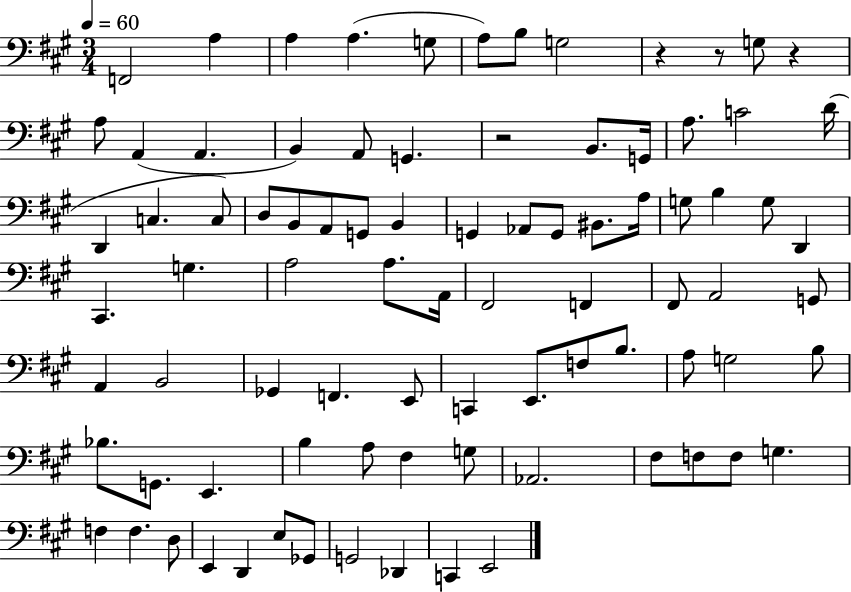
{
  \clef bass
  \numericTimeSignature
  \time 3/4
  \key a \major
  \tempo 4 = 60
  f,2 a4 | a4 a4.( g8 | a8) b8 g2 | r4 r8 g8 r4 | \break a8 a,4( a,4. | b,4) a,8 g,4. | r2 b,8. g,16 | a8. c'2 d'16( | \break d,4 c4. c8) | d8 b,8 a,8 g,8 b,4 | g,4 aes,8 g,8 bis,8. a16 | g8 b4 g8 d,4 | \break cis,4. g4. | a2 a8. a,16 | fis,2 f,4 | fis,8 a,2 g,8 | \break a,4 b,2 | ges,4 f,4. e,8 | c,4 e,8. f8 b8. | a8 g2 b8 | \break bes8. g,8. e,4. | b4 a8 fis4 g8 | aes,2. | fis8 f8 f8 g4. | \break f4 f4. d8 | e,4 d,4 e8 ges,8 | g,2 des,4 | c,4 e,2 | \break \bar "|."
}